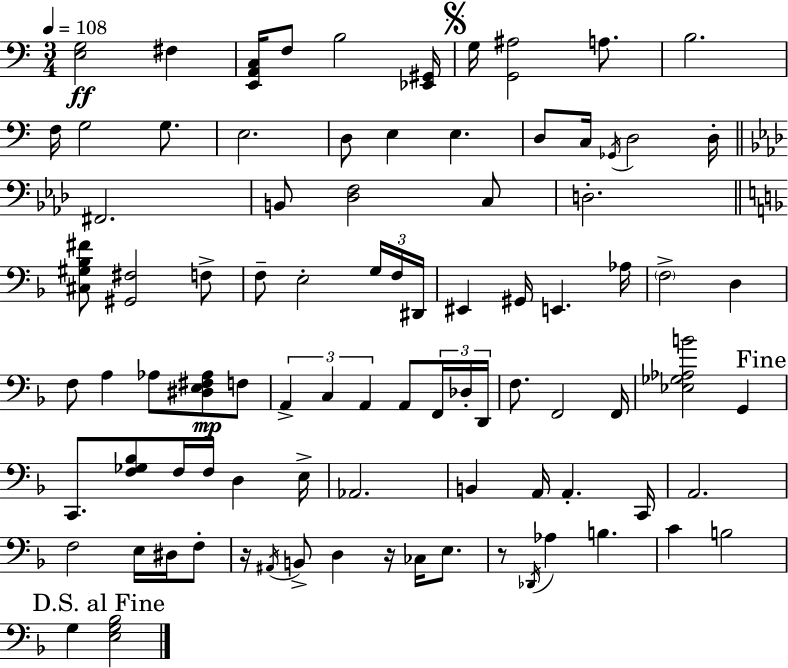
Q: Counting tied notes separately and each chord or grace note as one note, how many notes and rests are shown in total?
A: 89